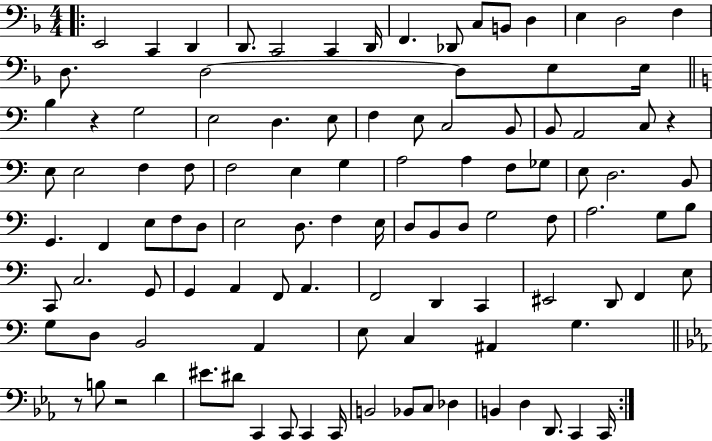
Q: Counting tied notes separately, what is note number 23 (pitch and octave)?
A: E3